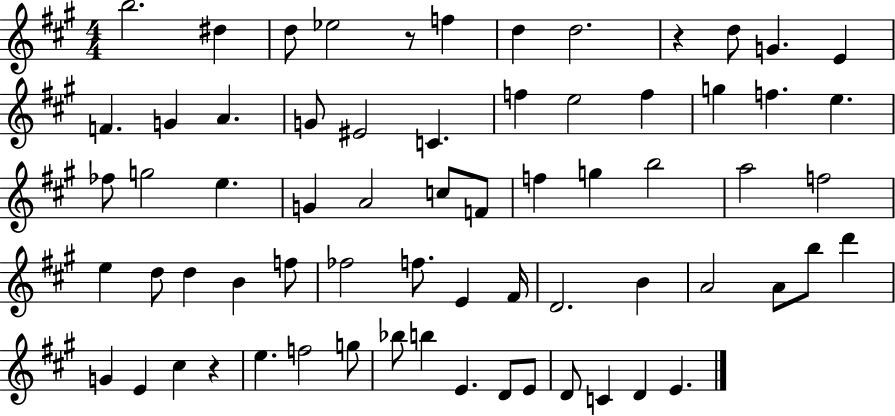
{
  \clef treble
  \numericTimeSignature
  \time 4/4
  \key a \major
  b''2. dis''4 | d''8 ees''2 r8 f''4 | d''4 d''2. | r4 d''8 g'4. e'4 | \break f'4. g'4 a'4. | g'8 eis'2 c'4. | f''4 e''2 f''4 | g''4 f''4. e''4. | \break fes''8 g''2 e''4. | g'4 a'2 c''8 f'8 | f''4 g''4 b''2 | a''2 f''2 | \break e''4 d''8 d''4 b'4 f''8 | fes''2 f''8. e'4 fis'16 | d'2. b'4 | a'2 a'8 b''8 d'''4 | \break g'4 e'4 cis''4 r4 | e''4. f''2 g''8 | bes''8 b''4 e'4. d'8 e'8 | d'8 c'4 d'4 e'4. | \break \bar "|."
}